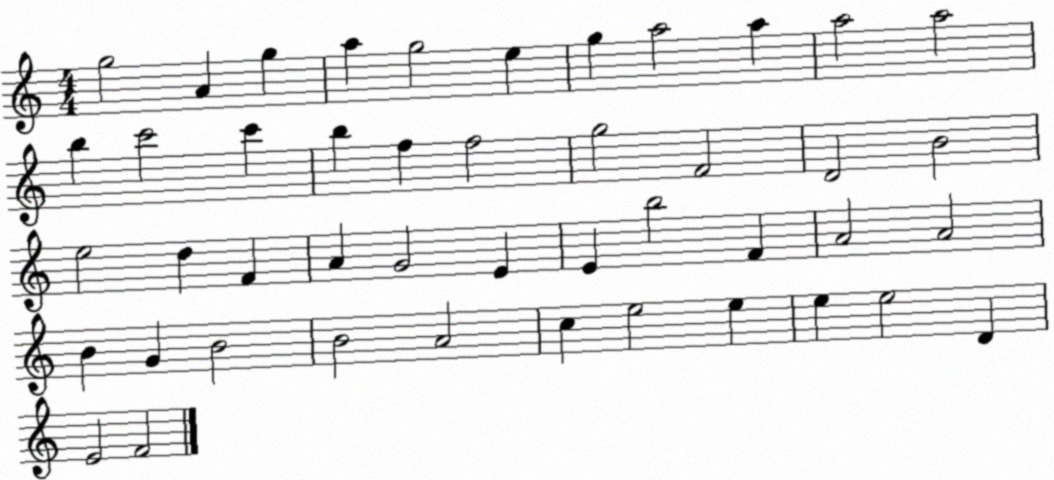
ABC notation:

X:1
T:
M:4/4
L:1/8
K:C
g4 A2 g2 | a2 g4 e2 | g2 a4 a2 | a4 a4 |
b2 c'4 c'2 | b2 f2 f4 | g4 F4 | D4 B4 |
e4 d2 F2 | A2 G4 E2 | E2 b4 F2 | A4 A4 |
B2 G2 B4 | B4 A4 | c2 e4 e2 | e2 e4 D2 |
E4 F4 |]